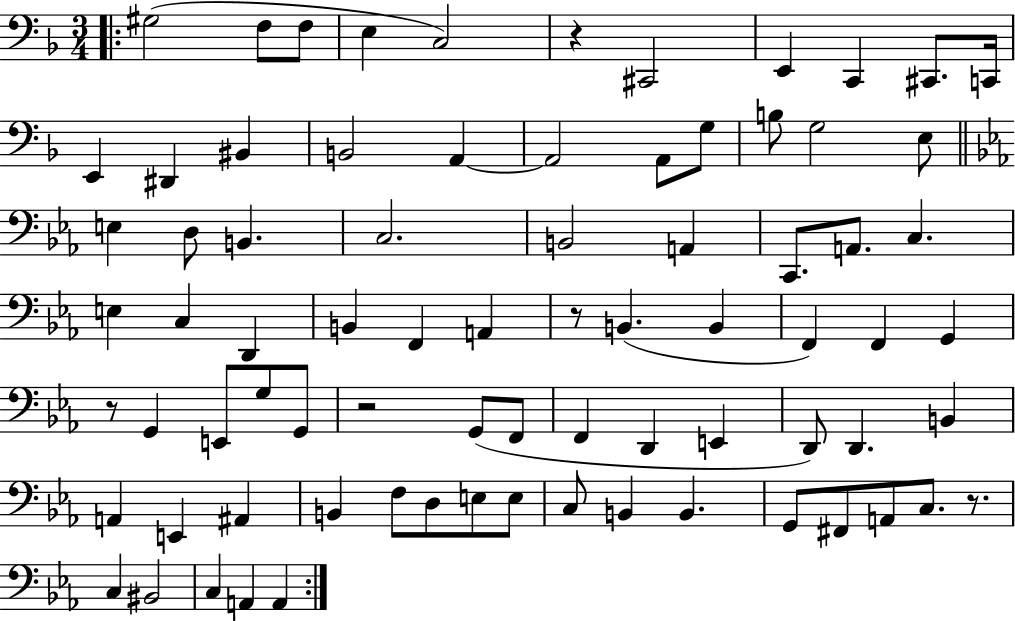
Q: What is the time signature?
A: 3/4